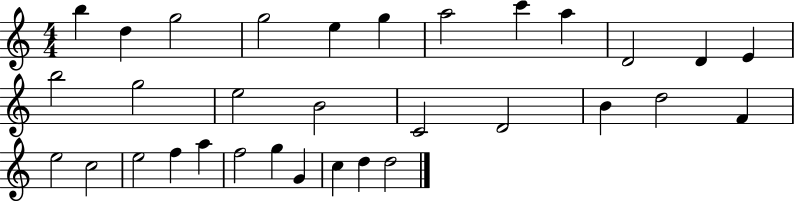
B5/q D5/q G5/h G5/h E5/q G5/q A5/h C6/q A5/q D4/h D4/q E4/q B5/h G5/h E5/h B4/h C4/h D4/h B4/q D5/h F4/q E5/h C5/h E5/h F5/q A5/q F5/h G5/q G4/q C5/q D5/q D5/h